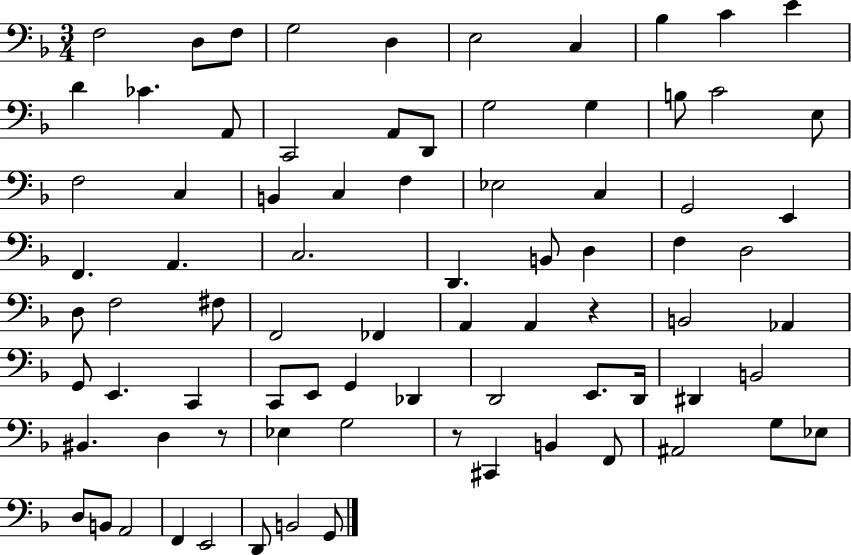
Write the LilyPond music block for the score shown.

{
  \clef bass
  \numericTimeSignature
  \time 3/4
  \key f \major
  f2 d8 f8 | g2 d4 | e2 c4 | bes4 c'4 e'4 | \break d'4 ces'4. a,8 | c,2 a,8 d,8 | g2 g4 | b8 c'2 e8 | \break f2 c4 | b,4 c4 f4 | ees2 c4 | g,2 e,4 | \break f,4. a,4. | c2. | d,4. b,8 d4 | f4 d2 | \break d8 f2 fis8 | f,2 fes,4 | a,4 a,4 r4 | b,2 aes,4 | \break g,8 e,4. c,4 | c,8 e,8 g,4 des,4 | d,2 e,8. d,16 | dis,4 b,2 | \break bis,4. d4 r8 | ees4 g2 | r8 cis,4 b,4 f,8 | ais,2 g8 ees8 | \break d8 b,8 a,2 | f,4 e,2 | d,8 b,2 g,8 | \bar "|."
}